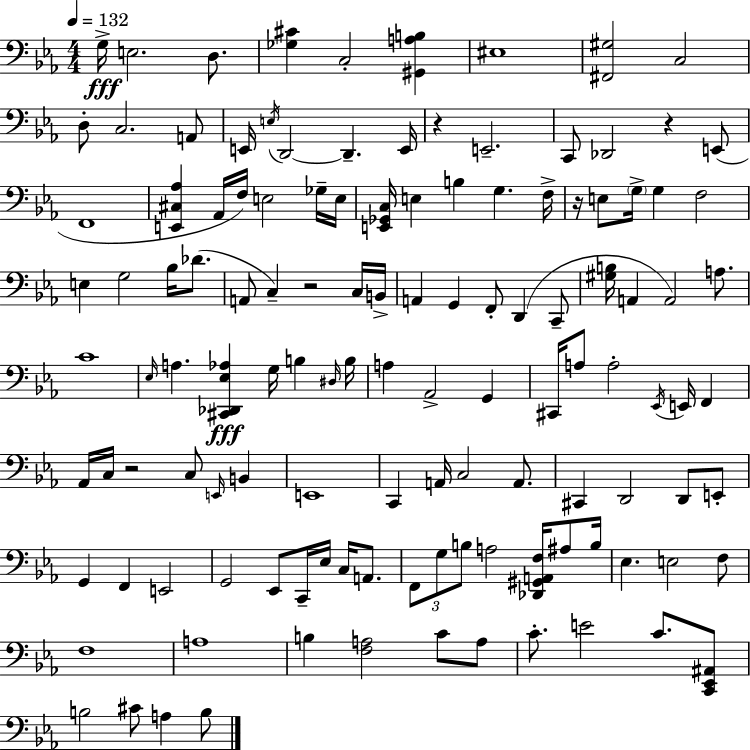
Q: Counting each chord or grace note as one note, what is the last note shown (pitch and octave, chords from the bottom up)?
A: B3